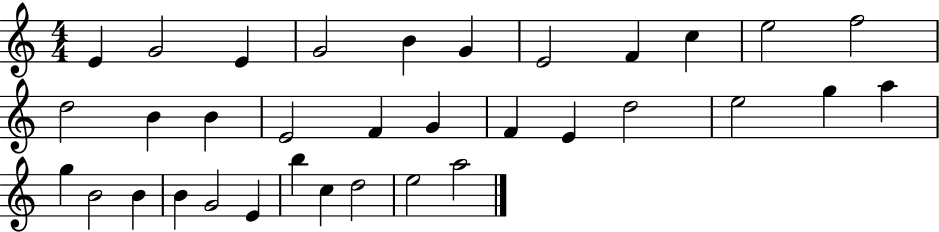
E4/q G4/h E4/q G4/h B4/q G4/q E4/h F4/q C5/q E5/h F5/h D5/h B4/q B4/q E4/h F4/q G4/q F4/q E4/q D5/h E5/h G5/q A5/q G5/q B4/h B4/q B4/q G4/h E4/q B5/q C5/q D5/h E5/h A5/h